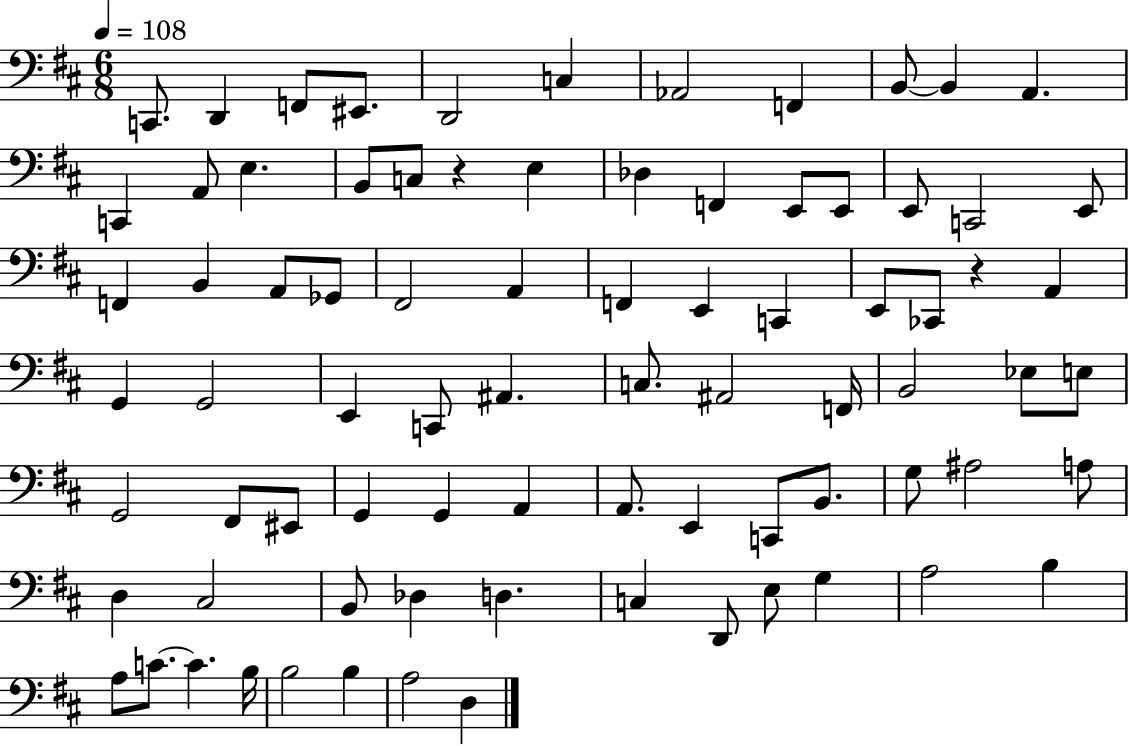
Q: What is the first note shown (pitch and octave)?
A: C2